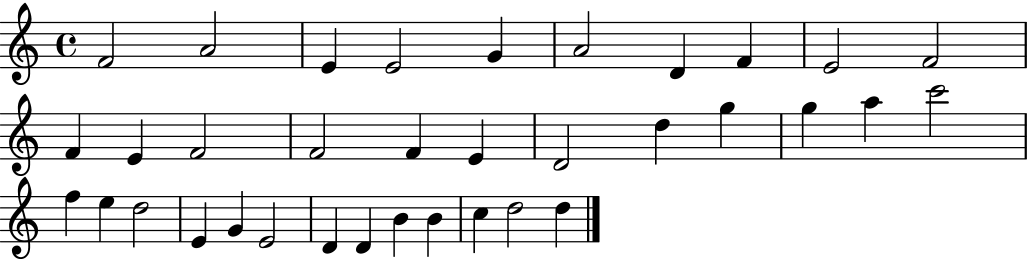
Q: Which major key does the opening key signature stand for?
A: C major